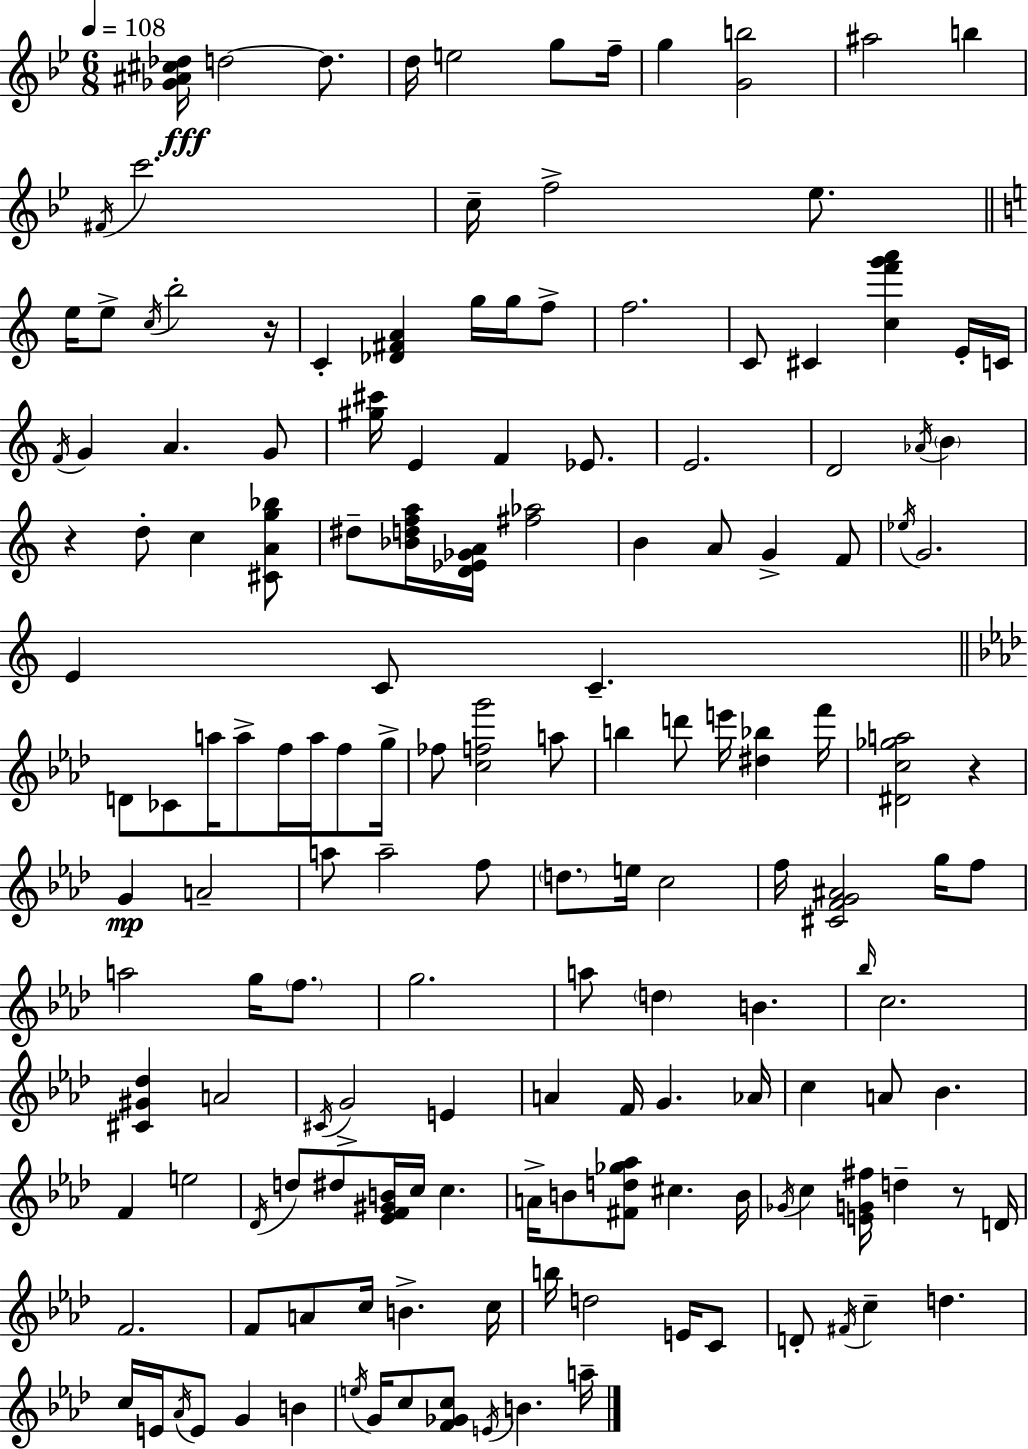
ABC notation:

X:1
T:
M:6/8
L:1/8
Q:1/4=108
K:Bb
!fff![_G^A^c_d]/2 =d4- =d3/2 | d/2 =e4 g !tenuto!f/2 | g2 [G=b]4 | ^a4 =b2 |
{/^F/2} c'6 | !tenuto!c/2 !accent!f4 e3/2 ||
K:C
e/2 !accent!e {/c/2} .b4 z/2 | .C2 [_D^FA]2 g/2 g/2 !accent!=f | f6 | C ^C2 [=cf'g'a']2 .E/2 =C/2 |
{/F/2} G2 A3 G | [^g^c']/2 E2 F2 _E3/2 | E6 | D4 {/_A/2} B2 |
z2 .d c2 [^CAg_b] | !tenuto!^d [_B=dfa]/2 [=D_E_GA]/2 [^f_a]4 | B2 A !accent!G2 F | {/_e/2} G6 |
E2 C !tenuto!C3 ||
K:Ab
=D _C =a/2 !accent!=a f/2 =a/2 f !accent!g/2 | _f [c=fg']4 =a | =b2 =d' =e'/2 [^d_b]2 f'/2 | [^Dc_g=a]4 z2 |
!mp!G2 !tenuto!=A4 | =a !tenuto!=a4 f | =d3/2 =e/2 c4 | f/2 [^CFG^A]4 g/2 f |
=a4 g/2 f3/2 | g6 | =a =d2 =B3 | {b/2} c6 |
[^C^Gd]2 =A4 | {/^C/2} !accent!G4 =E2 | =A2 F/2 G3 _A/2 | c2 =A B3 |
F2 =e4 | {/D/2} =d ^d [EF^G=B]/2 c/2 c3 | !accent!=A/2 =B [^F=d_g_a] ^c3 =B/2 | {/_G/2} c2 [=E=G^f]/2 !tenuto!=d2 z =D/2 |
F6 | F =A c/2 !accent!=B3 c/2 | =b/2 =d4 =E/2 C | .=D {/^F/2} !tenuto!c2 =d3 |
c/2 =E/2 {/A/2} =E G2 =B2 | {/=e/2} G/2 c [F_Gc] {/=E/2} =B3 !tenuto!=a/2 |]